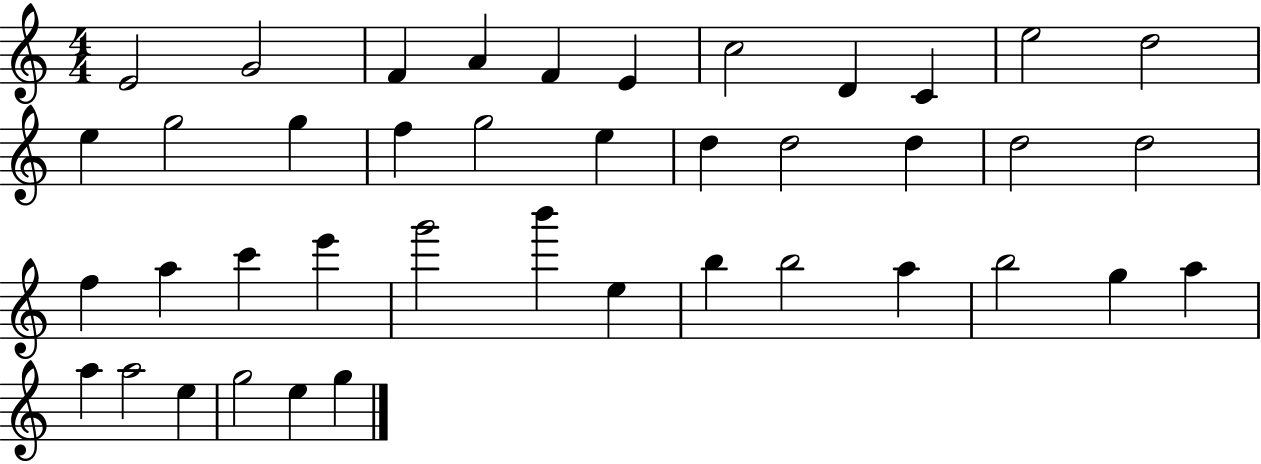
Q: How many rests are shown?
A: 0